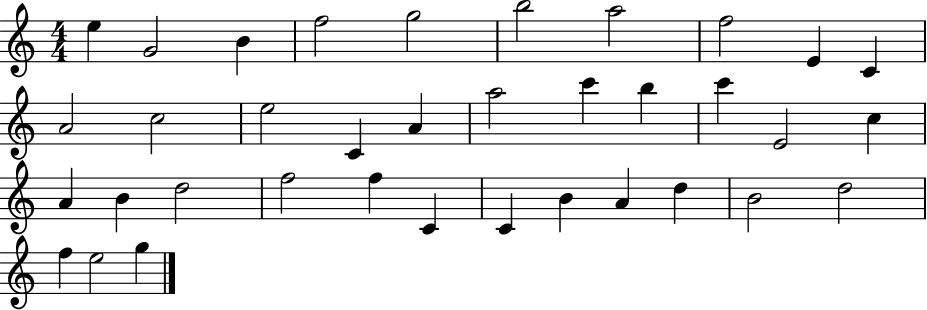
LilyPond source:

{
  \clef treble
  \numericTimeSignature
  \time 4/4
  \key c \major
  e''4 g'2 b'4 | f''2 g''2 | b''2 a''2 | f''2 e'4 c'4 | \break a'2 c''2 | e''2 c'4 a'4 | a''2 c'''4 b''4 | c'''4 e'2 c''4 | \break a'4 b'4 d''2 | f''2 f''4 c'4 | c'4 b'4 a'4 d''4 | b'2 d''2 | \break f''4 e''2 g''4 | \bar "|."
}